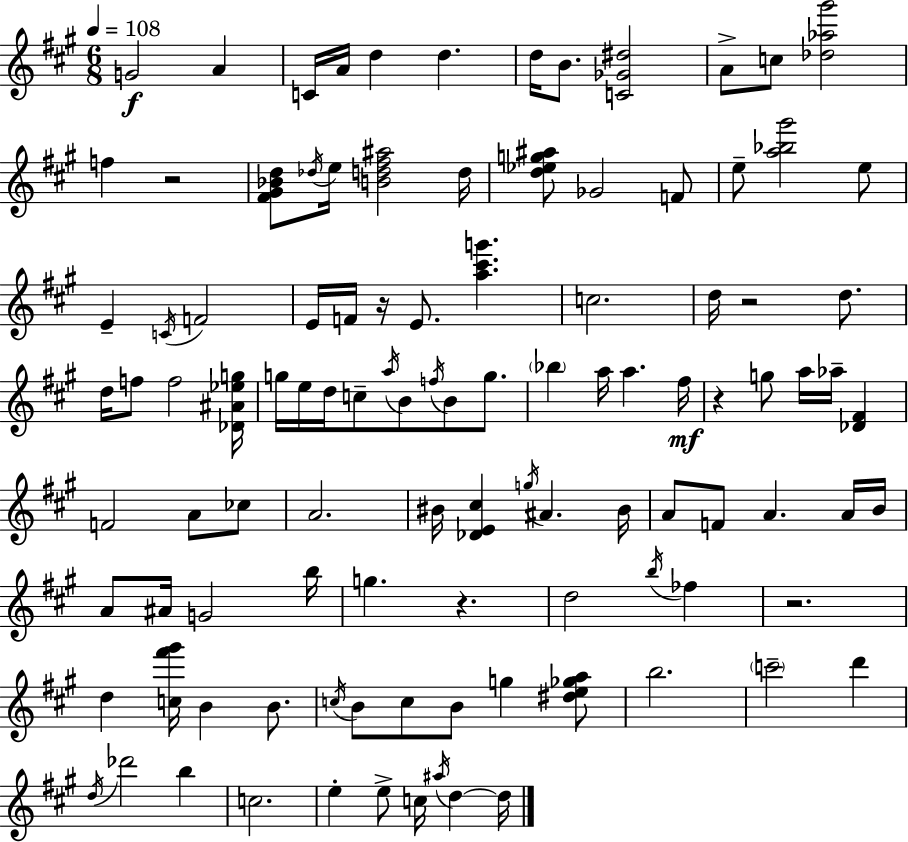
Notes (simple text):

G4/h A4/q C4/s A4/s D5/q D5/q. D5/s B4/e. [C4,Gb4,D#5]/h A4/e C5/e [Db5,Ab5,G#6]/h F5/q R/h [F#4,G#4,Bb4,D5]/e {Db5/s} E5/s [B4,D5,F#5,A#5]/h D5/s [D5,Eb5,G5,A#5]/e Gb4/h F4/e E5/e [A5,Bb5,G#6]/h E5/e E4/q {C4/s} F4/h E4/s F4/s R/s E4/e. [A5,C#6,G6]/q. C5/h. D5/s R/h D5/e. D5/s F5/e F5/h [Db4,A#4,Eb5,G5]/s G5/s E5/s D5/s C5/e {A5/s} B4/e {F5/s} B4/e G5/e. Bb5/q A5/s A5/q. F#5/s R/q G5/e A5/s Ab5/s [Db4,F#4]/q F4/h A4/e Cb5/e A4/h. B#4/s [Db4,E4,C#5]/q {G5/s} A#4/q. B#4/s A4/e F4/e A4/q. A4/s B4/s A4/e A#4/s G4/h B5/s G5/q. R/q. D5/h {B5/s} Fb5/q R/h. D5/q [C5,F#6,G#6]/s B4/q B4/e. {C5/s} B4/e C5/e B4/e G5/q [D#5,E5,Gb5,A5]/e B5/h. C6/h D6/q {D5/s} Db6/h B5/q C5/h. E5/q E5/e C5/s {A#5/s} D5/q D5/s